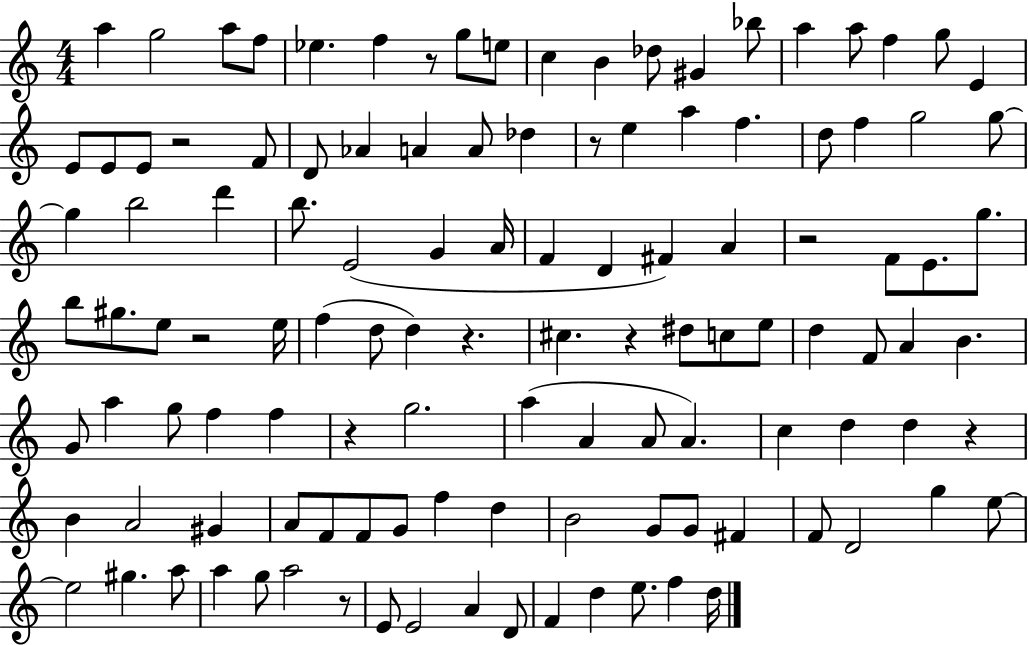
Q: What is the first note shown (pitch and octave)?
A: A5